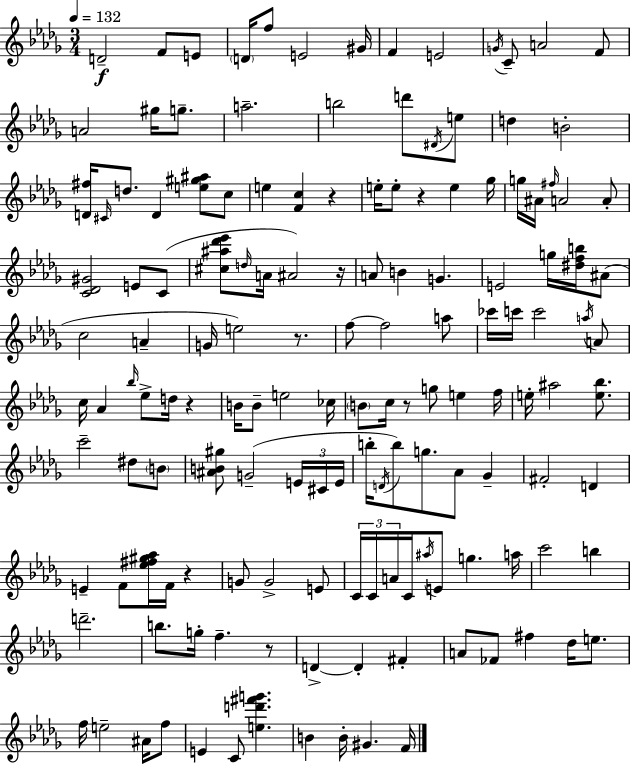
{
  \clef treble
  \numericTimeSignature
  \time 3/4
  \key bes \minor
  \tempo 4 = 132
  d'2--\f f'8 e'8 | \parenthesize d'16 f''8 e'2 gis'16 | f'4 e'2 | \acciaccatura { g'16 } c'8-- a'2 f'8 | \break a'2 gis''16 g''8.-- | a''2.-- | b''2 d'''8 \acciaccatura { dis'16 } e''8 | d''4 b'2-. | \break <d' fis''>16 \grace { cis'16 } d''8. d'4 <e'' gis'' ais''>8 c''8 | e''4 <f' c''>4 r4 | e''16-. e''8-. r4 e''4 ges''16 | g''16 ais'16 \grace { fis''16 } a'2 a'8-. | \break <c' des' gis'>2 e'8 c'8( | <cis'' ais'' des''' ees'''>8 \grace { d''16 } a'16 ais'2) r16 | a'8 b'4 g'4. | e'2 g''16 <dis'' f'' b''>16 ais'8( | \break c''2 a'4-- | g'16 e''2) r8. | f''8~ f''2 a''8 | ces'''16 c'''16 c'''2 \acciaccatura { a''16 } a'8 | \break c''16 aes'4 \grace { bes''16 } ees''8-> d''16 r4 | b'16 b'8-- e''2 ces''16 | \parenthesize b'8 c''16 r8 g''8 e''4 f''16 | e''16-. ais''2 <e'' bes''>8. | \break c'''2-- dis''8 \parenthesize b'8 | <ais' b' gis''>8 g'2--( \tuplet 3/2 { e'16 cis'16 e'16 } | b''16-. \acciaccatura { d'16 }) b''8 g''8. aes'8 ges'4-- | fis'2-. d'4 | \break e'4-- f'8 <ees'' fis'' gis'' aes''>16 f'16 r4 | g'8 g'2-> e'8 | \tuplet 3/2 { c'16 c'16 a'16 } c'16 \acciaccatura { ais''16 } e'8 g''4. a''16 | c'''2 b''4 | \break d'''2.-- | b''8. g''16-. f''4.-- r8 | d'4->~ d'4-. fis'4-. | a'8 fes'8 fis''4 des''16 e''8. | \break f''16 e''2-- ais'16 f''8 | e'4 c'8 <e'' d''' fis''' g'''>4. | b'4 b'16-. gis'4. f'16 | \bar "|."
}